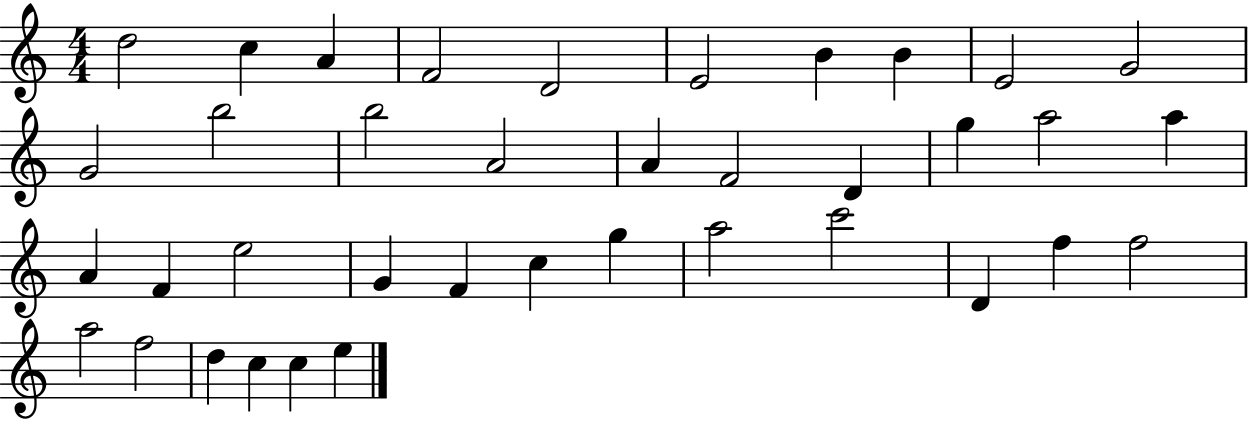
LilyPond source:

{
  \clef treble
  \numericTimeSignature
  \time 4/4
  \key c \major
  d''2 c''4 a'4 | f'2 d'2 | e'2 b'4 b'4 | e'2 g'2 | \break g'2 b''2 | b''2 a'2 | a'4 f'2 d'4 | g''4 a''2 a''4 | \break a'4 f'4 e''2 | g'4 f'4 c''4 g''4 | a''2 c'''2 | d'4 f''4 f''2 | \break a''2 f''2 | d''4 c''4 c''4 e''4 | \bar "|."
}